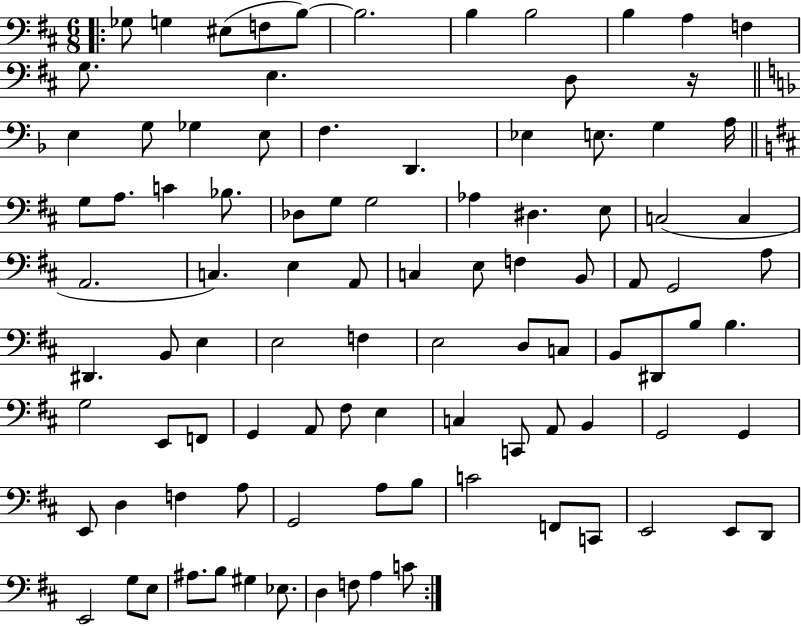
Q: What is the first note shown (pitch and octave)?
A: Gb3